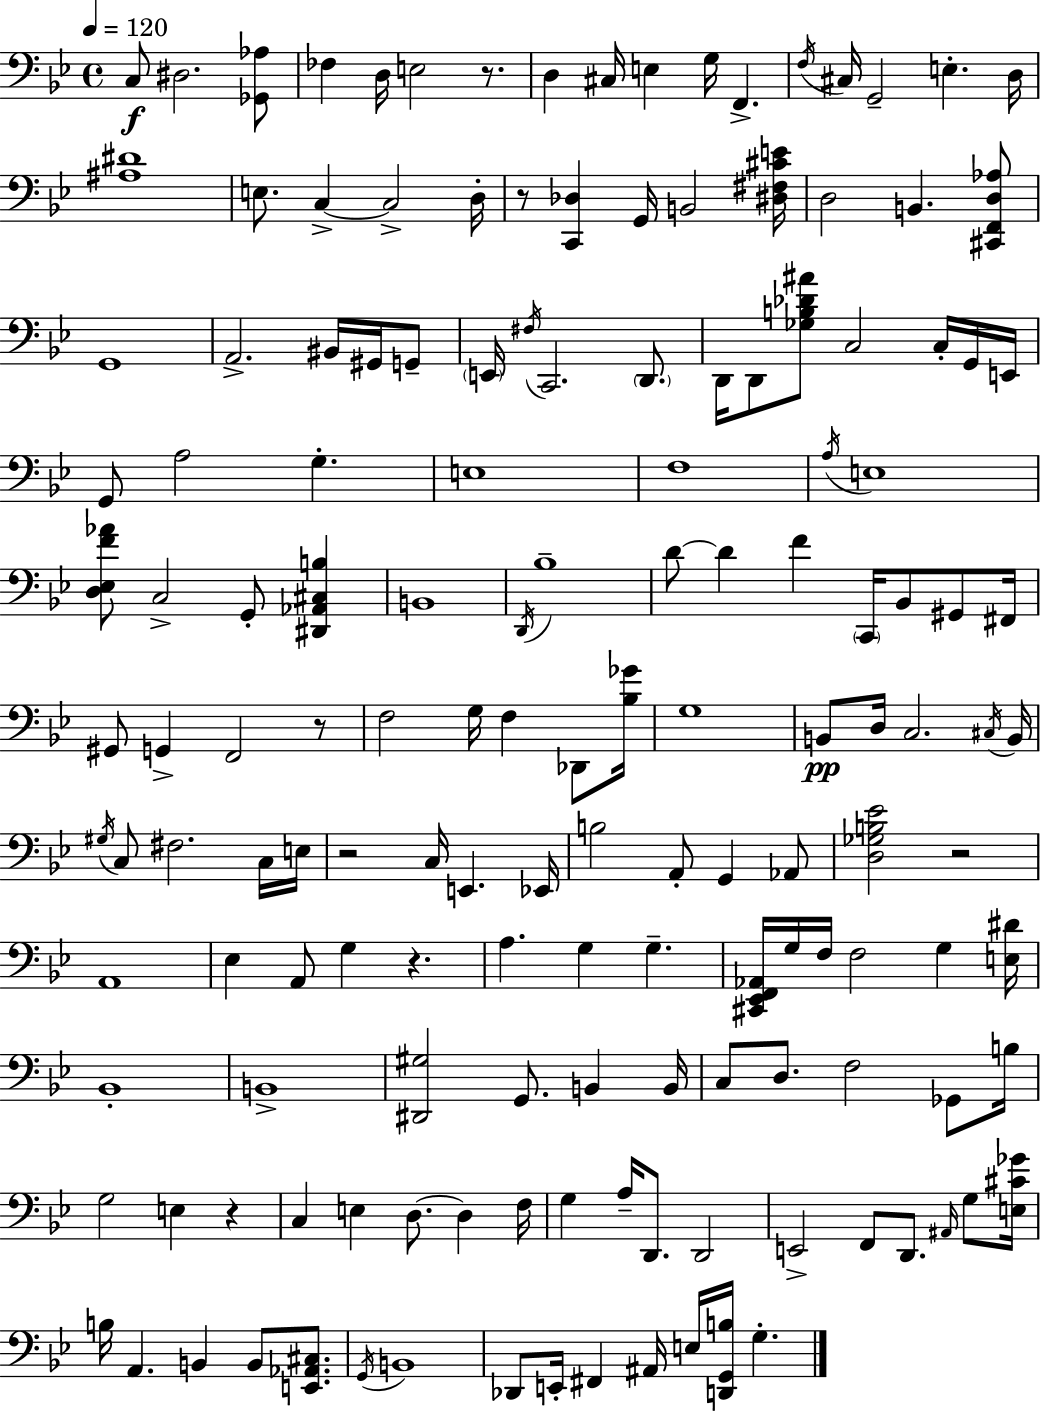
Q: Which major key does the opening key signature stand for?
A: Bb major